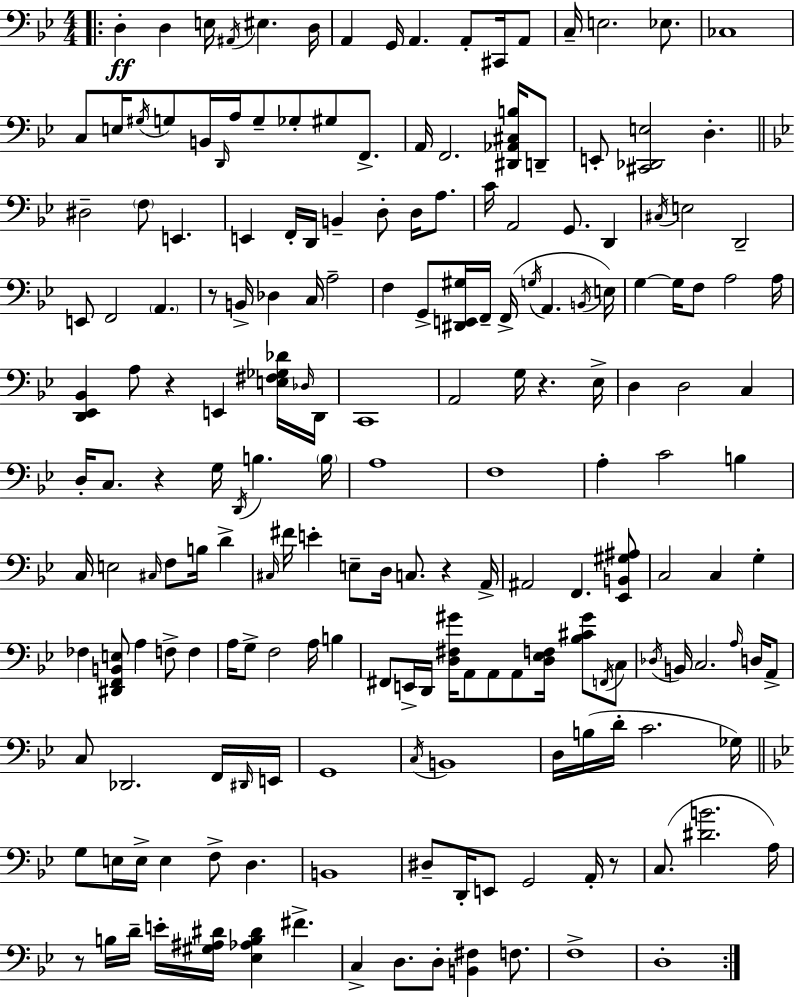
{
  \clef bass
  \numericTimeSignature
  \time 4/4
  \key g \minor
  \repeat volta 2 { \bar ".|:" d4-.\ff d4 e16 \acciaccatura { ais,16 } eis4. d16 | a,4 g,16 a,4. a,8-. cis,16 a,8 | c16-- e2. ees8. | ces1 | \break c8 e16 \acciaccatura { gis16 } g8 b,16 \grace { d,16 } a16 g8-- ges8-. gis8 f,8.-> | a,16 f,2. <dis, aes, cis b>16 d,8-- | e,8-. <cis, des, e>2 d4.-. | \bar "||" \break \key bes \major dis2-- \parenthesize f8 e,4. | e,4 f,16-. d,16 b,4-- d8-. d16 a8. | c'16 a,2 g,8. d,4 | \acciaccatura { cis16 } e2 d,2-- | \break e,8 f,2 \parenthesize a,4. | r8 b,16-> des4 c16 a2-- | f4 g,8-> <dis, e, gis>16 f,16-- f,16->( \acciaccatura { g16 } a,4. \acciaccatura { b,16 }) e16 | g4~ g16 f8 a2 a16 | \break <d, ees, bes,>4 a8 r4 e,4 <e fis ges des'>16 \grace { des16 } d,16 | c,1 | a,2 g16 r4. ees16-> | d4 d2 c4 | \break d16-. c8. r4 g16 \acciaccatura { d,16 } b4. \parenthesize b16 | a1 | f1 | a4-. c'2 b4 | \break c16 e2 \grace { cis16 } f8 b16 d'4-> | \grace { cis16 } fis'16 e'4-. e8-- d16 c8. r4 a,16-> | ais,2 f,4. <ees, b, gis ais>8 | c2 c4 g4-. | \break fes4 <dis, f, b, e>8 a4 f8-> f4 | a16 g8-> f2 a16 b4 | fis,8 e,16-> d,16 <d fis gis'>16 a,8 a,8 a,8 <d ees f>16 <bes cis' gis'>8 \acciaccatura { f,16 } c8 | \acciaccatura { des16 } b,16 c2. \grace { a16 } d16 a,8-> | \break c8 des,2. f,16 \grace { dis,16 } e,16 | g,1 | \acciaccatura { c16 } b,1 | d16 b16( d'16-. c'2. ges16) | \break \bar "||" \break \key g \minor g8 e16 e16-> e4 f8-> d4. | b,1 | dis8-- d,16-. e,8 g,2 a,16-. r8 | c8.( <dis' b'>2. a16) | \break r8 b16 d'16-- e'16-. <gis ais dis'>16 <ees aes b dis'>4 fis'4.-> | c4-> d8. d8-. <b, fis>4 f8. | f1-> | d1-. | \break }
}